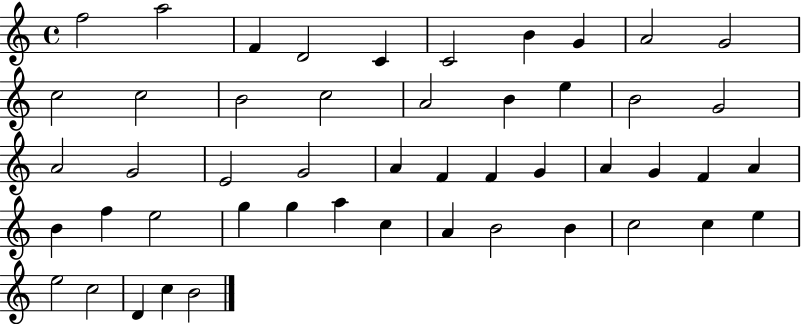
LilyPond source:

{
  \clef treble
  \time 4/4
  \defaultTimeSignature
  \key c \major
  f''2 a''2 | f'4 d'2 c'4 | c'2 b'4 g'4 | a'2 g'2 | \break c''2 c''2 | b'2 c''2 | a'2 b'4 e''4 | b'2 g'2 | \break a'2 g'2 | e'2 g'2 | a'4 f'4 f'4 g'4 | a'4 g'4 f'4 a'4 | \break b'4 f''4 e''2 | g''4 g''4 a''4 c''4 | a'4 b'2 b'4 | c''2 c''4 e''4 | \break e''2 c''2 | d'4 c''4 b'2 | \bar "|."
}